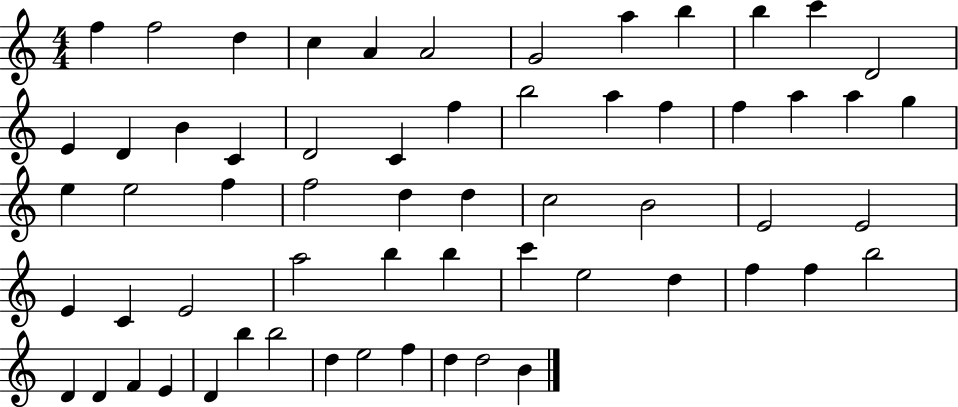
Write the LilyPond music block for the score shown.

{
  \clef treble
  \numericTimeSignature
  \time 4/4
  \key c \major
  f''4 f''2 d''4 | c''4 a'4 a'2 | g'2 a''4 b''4 | b''4 c'''4 d'2 | \break e'4 d'4 b'4 c'4 | d'2 c'4 f''4 | b''2 a''4 f''4 | f''4 a''4 a''4 g''4 | \break e''4 e''2 f''4 | f''2 d''4 d''4 | c''2 b'2 | e'2 e'2 | \break e'4 c'4 e'2 | a''2 b''4 b''4 | c'''4 e''2 d''4 | f''4 f''4 b''2 | \break d'4 d'4 f'4 e'4 | d'4 b''4 b''2 | d''4 e''2 f''4 | d''4 d''2 b'4 | \break \bar "|."
}